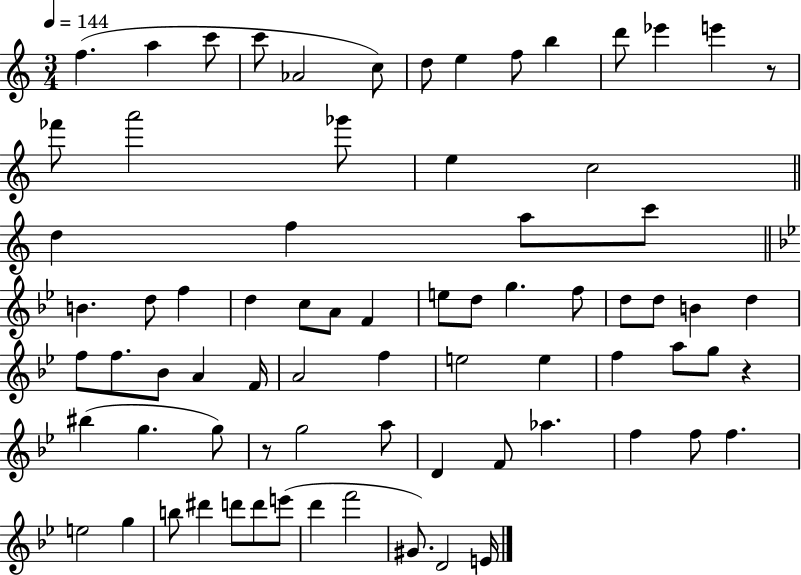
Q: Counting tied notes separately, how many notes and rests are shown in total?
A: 75